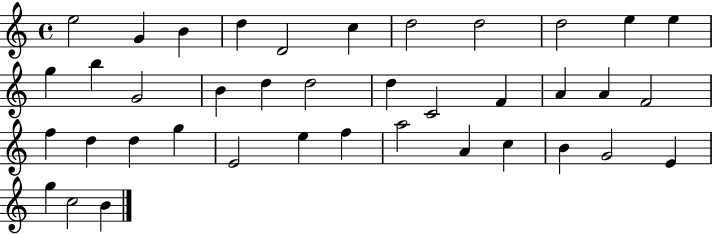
{
  \clef treble
  \time 4/4
  \defaultTimeSignature
  \key c \major
  e''2 g'4 b'4 | d''4 d'2 c''4 | d''2 d''2 | d''2 e''4 e''4 | \break g''4 b''4 g'2 | b'4 d''4 d''2 | d''4 c'2 f'4 | a'4 a'4 f'2 | \break f''4 d''4 d''4 g''4 | e'2 e''4 f''4 | a''2 a'4 c''4 | b'4 g'2 e'4 | \break g''4 c''2 b'4 | \bar "|."
}